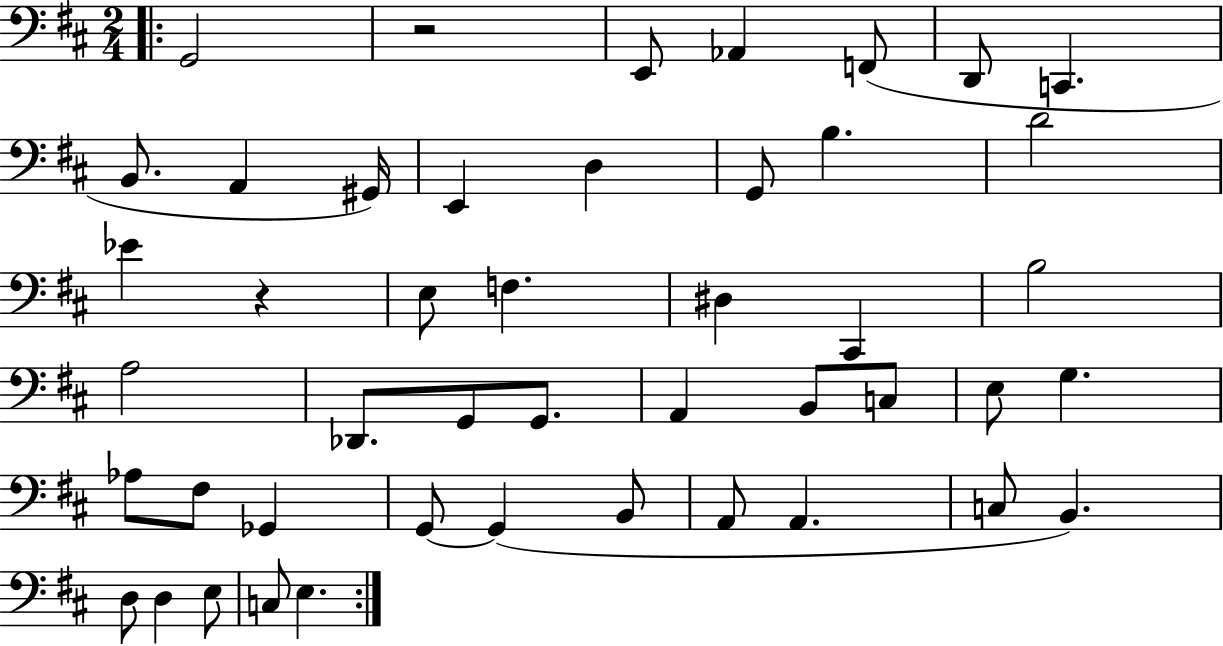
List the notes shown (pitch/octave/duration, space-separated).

G2/h R/h E2/e Ab2/q F2/e D2/e C2/q. B2/e. A2/q G#2/s E2/q D3/q G2/e B3/q. D4/h Eb4/q R/q E3/e F3/q. D#3/q C#2/q B3/h A3/h Db2/e. G2/e G2/e. A2/q B2/e C3/e E3/e G3/q. Ab3/e F#3/e Gb2/q G2/e G2/q B2/e A2/e A2/q. C3/e B2/q. D3/e D3/q E3/e C3/e E3/q.